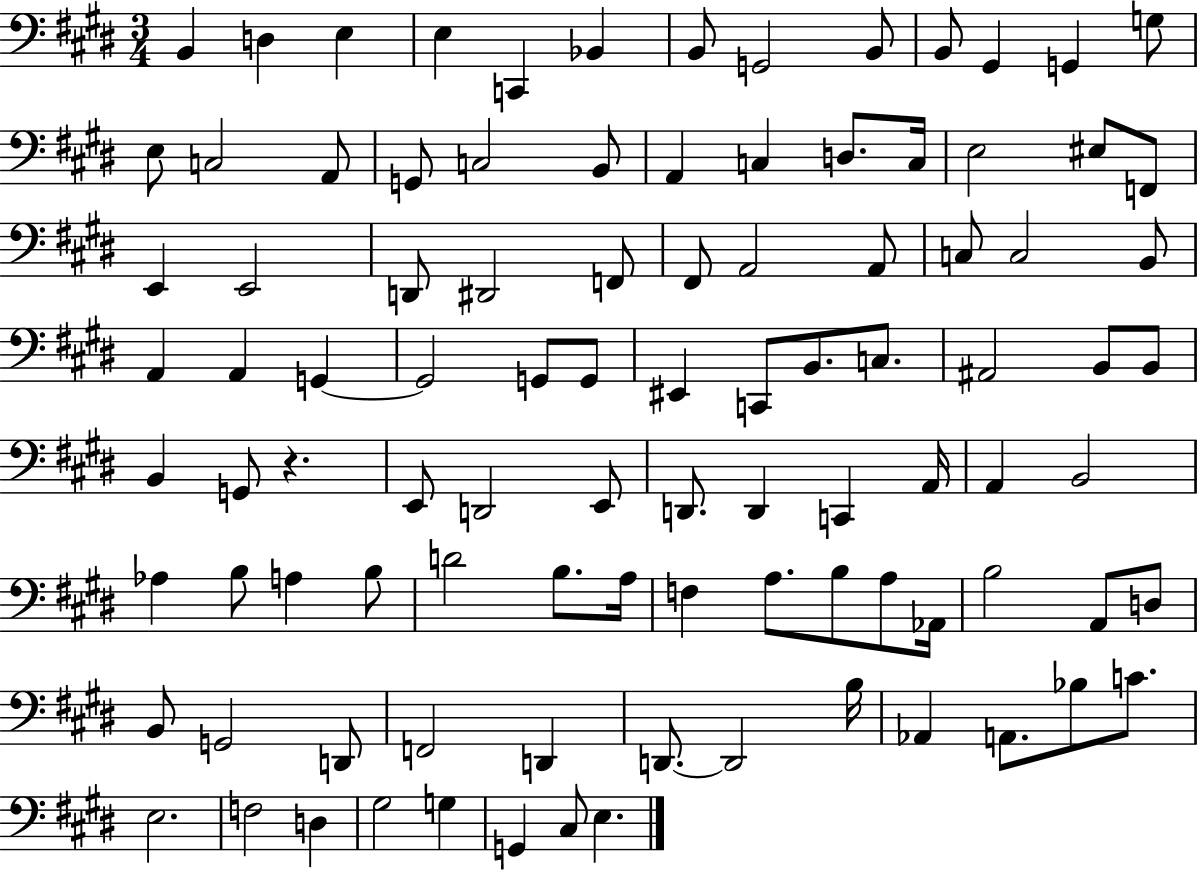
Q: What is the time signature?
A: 3/4